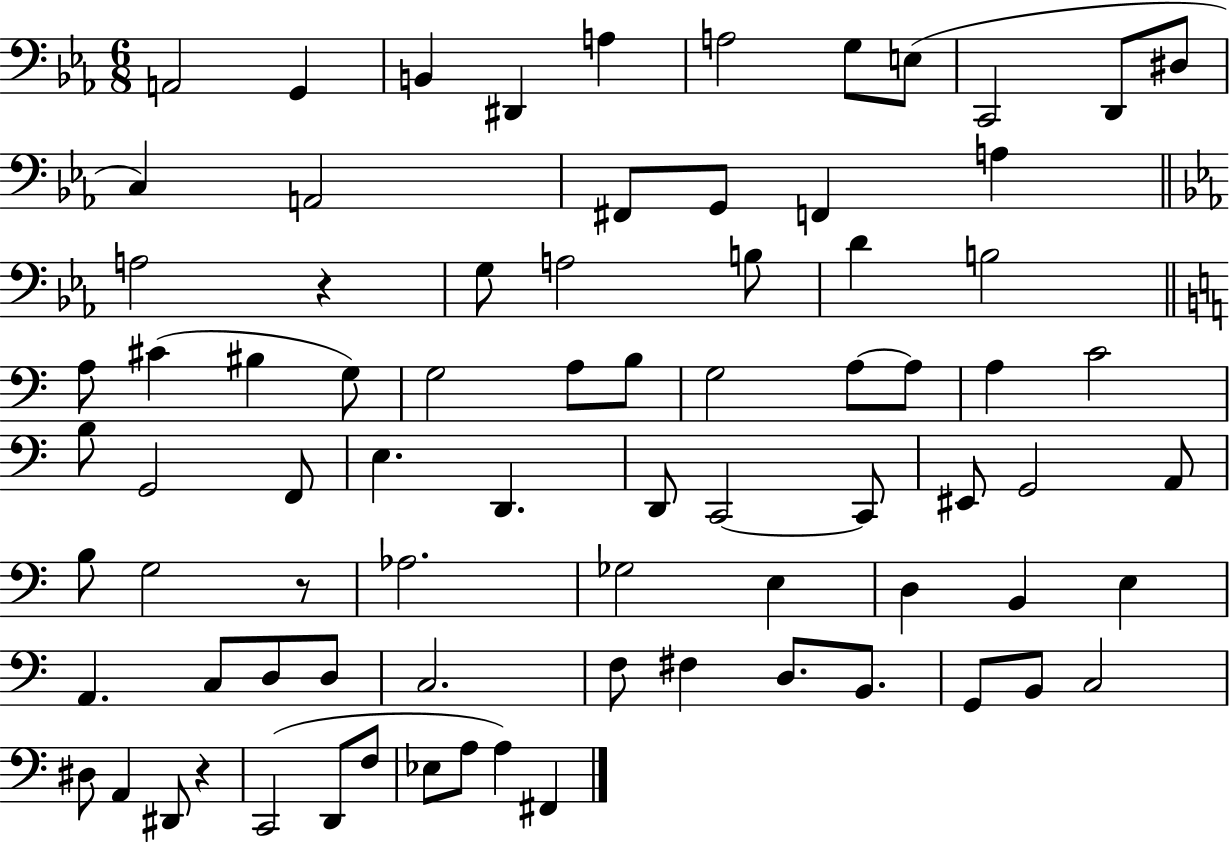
A2/h G2/q B2/q D#2/q A3/q A3/h G3/e E3/e C2/h D2/e D#3/e C3/q A2/h F#2/e G2/e F2/q A3/q A3/h R/q G3/e A3/h B3/e D4/q B3/h A3/e C#4/q B#3/q G3/e G3/h A3/e B3/e G3/h A3/e A3/e A3/q C4/h B3/e G2/h F2/e E3/q. D2/q. D2/e C2/h C2/e E#2/e G2/h A2/e B3/e G3/h R/e Ab3/h. Gb3/h E3/q D3/q B2/q E3/q A2/q. C3/e D3/e D3/e C3/h. F3/e F#3/q D3/e. B2/e. G2/e B2/e C3/h D#3/e A2/q D#2/e R/q C2/h D2/e F3/e Eb3/e A3/e A3/q F#2/q